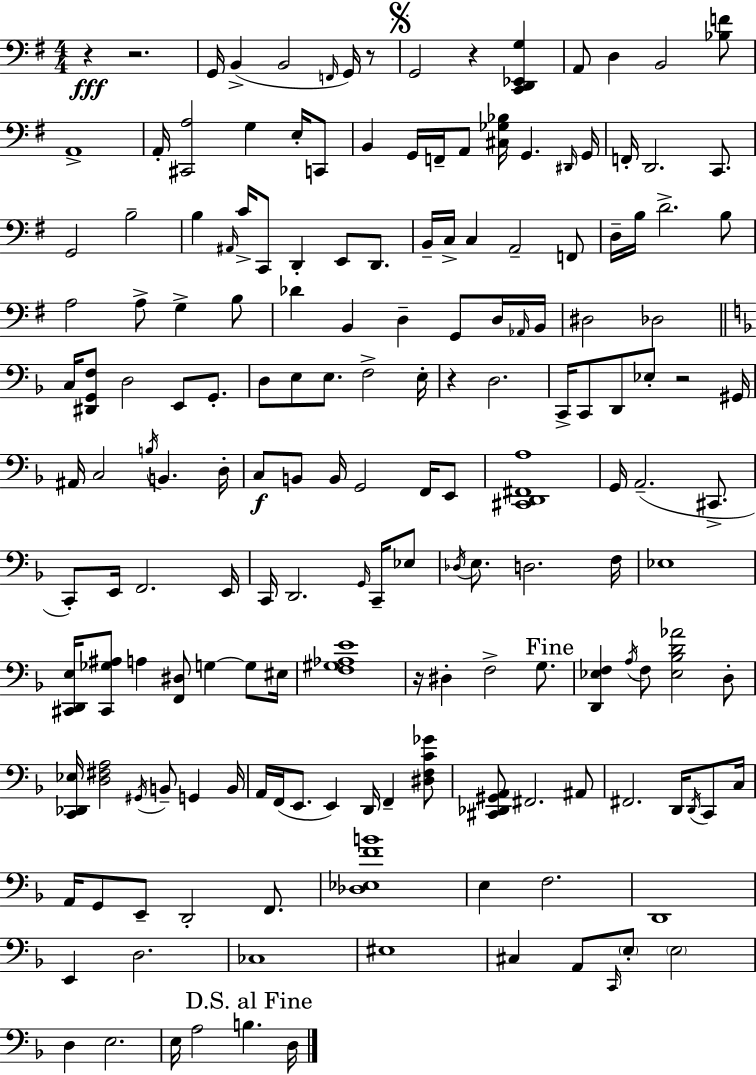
{
  \clef bass
  \numericTimeSignature
  \time 4/4
  \key g \major
  r4\fff r2. | g,16 b,4->( b,2 \grace { f,16 } g,16) r8 | \mark \markup { \musicglyph "scripts.segno" } g,2 r4 <c, d, ees, g>4 | a,8 d4 b,2 <bes f'>8 | \break a,1-> | a,16-. <cis, a>2 g4 e16-. c,8 | b,4 g,16 f,16-- a,8 <cis ges bes>16 g,4. \grace { dis,16 } g,16 | f,16-. d,2. c,8. | \break g,2 b2-- | b4 \grace { ais,16 } c'16-> c,8 d,4-. e,8 d,8. | b,16-- c16-> c4 a,2-- f,8 | d16-- b16 d'2.-> b8 | \break a2 a8-> g4-> b8 | des'4 b,4 d4-- g,8 d16 \grace { aes,16 } b,16 | dis2 des2 | \bar "||" \break \key d \minor c16 <dis, g, f>8 d2 e,8 g,8.-. | d8 e8 e8. f2-> e16-. | r4 d2. | c,16-> c,8 d,8 ees8-. r2 gis,16 | \break ais,16 c2 \acciaccatura { b16 } b,4. d16-. | c8\f b,8 b,16 g,2 f,16 e,8 | <cis, d, fis, a>1 | g,16 a,2.--( cis,8.-> | \break c,8-.) e,16 f,2. e,16 | c,16 d,2. \grace { g,16 } c,16-- ees8 | \acciaccatura { des16 } e8. d2. f16 | ees1 | \break <cis, d, e>16 <cis, ges ais>8 a4 <f, dis>8 g4~ g8 eis16 | <f gis aes e'>1 | r16 dis4-. f2-> g8. | \once \override Score.RehearsalMark.break-visibility = #begin-of-line-invisible \once \override Score.RehearsalMark.self-alignment-X = #RIGHT \mark "Fine" <d, ees f>4 \acciaccatura { a16 } f8 <ees bes d' aes'>2 d8-. | \break <c, des, ees>16 <d fis a>2 \acciaccatura { gis,16 } b,8-- g,4 b,16 | a,16 f,16( e,8. e,4) d,16 f,4-- <dis f c' ges'>8 | <cis, des, gis, a,>8 fis,2. ais,8 | fis,2. d,16 \acciaccatura { d,16 } c,8 c16 | \break a,16 g,8 e,8-- d,2-. f,8. | <des ees f' b'>1 | e4 f2. | d,1 | \break e,4 d2. | ces1 | eis1 | cis4 a,8 \grace { c,16 } \parenthesize e8-. \parenthesize e2 | \break d4 e2. | e16 a2 b4. d16 | \once \override Score.RehearsalMark.break-visibility = #begin-of-line-invisible \once \override Score.RehearsalMark.self-alignment-X = #RIGHT \mark "D.S. al Fine" \bar "|."
}